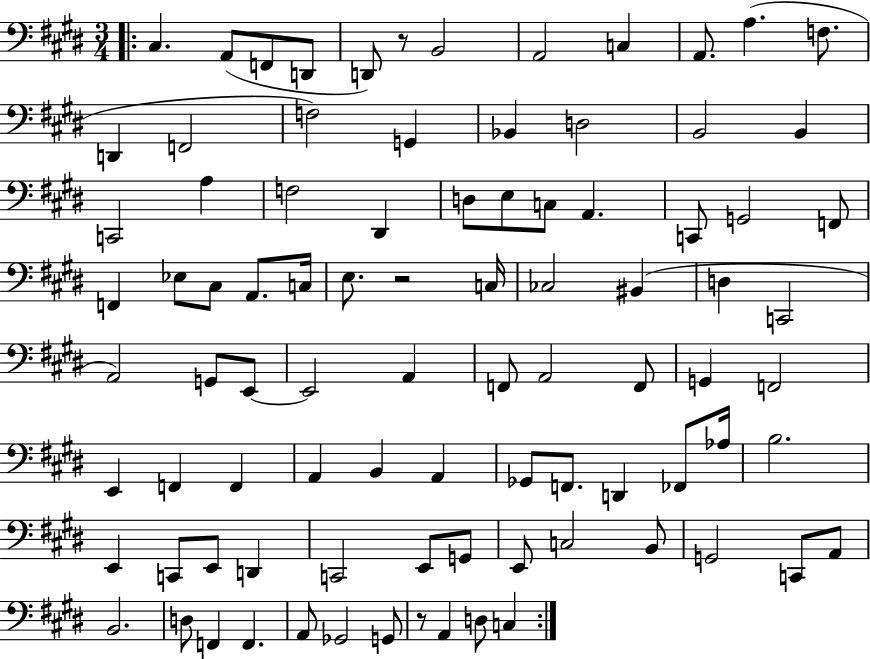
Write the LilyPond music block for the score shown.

{
  \clef bass
  \numericTimeSignature
  \time 3/4
  \key e \major
  \repeat volta 2 { \bar ".|:" cis4. a,8( f,8 d,8 | d,8) r8 b,2 | a,2 c4 | a,8. a4.( f8. | \break d,4 f,2 | f2) g,4 | bes,4 d2 | b,2 b,4 | \break c,2 a4 | f2 dis,4 | d8 e8 c8 a,4. | c,8 g,2 f,8 | \break f,4 ees8 cis8 a,8. c16 | e8. r2 c16 | ces2 bis,4( | d4 c,2 | \break a,2) g,8 e,8~ | e,2 a,4 | f,8 a,2 f,8 | g,4 f,2 | \break e,4 f,4 f,4 | a,4 b,4 a,4 | ges,8 f,8. d,4 fes,8 aes16 | b2. | \break e,4 c,8 e,8 d,4 | c,2 e,8 g,8 | e,8 c2 b,8 | g,2 c,8 a,8 | \break b,2. | d8 f,4 f,4. | a,8 ges,2 g,8 | r8 a,4 d8 c4 | \break }
}